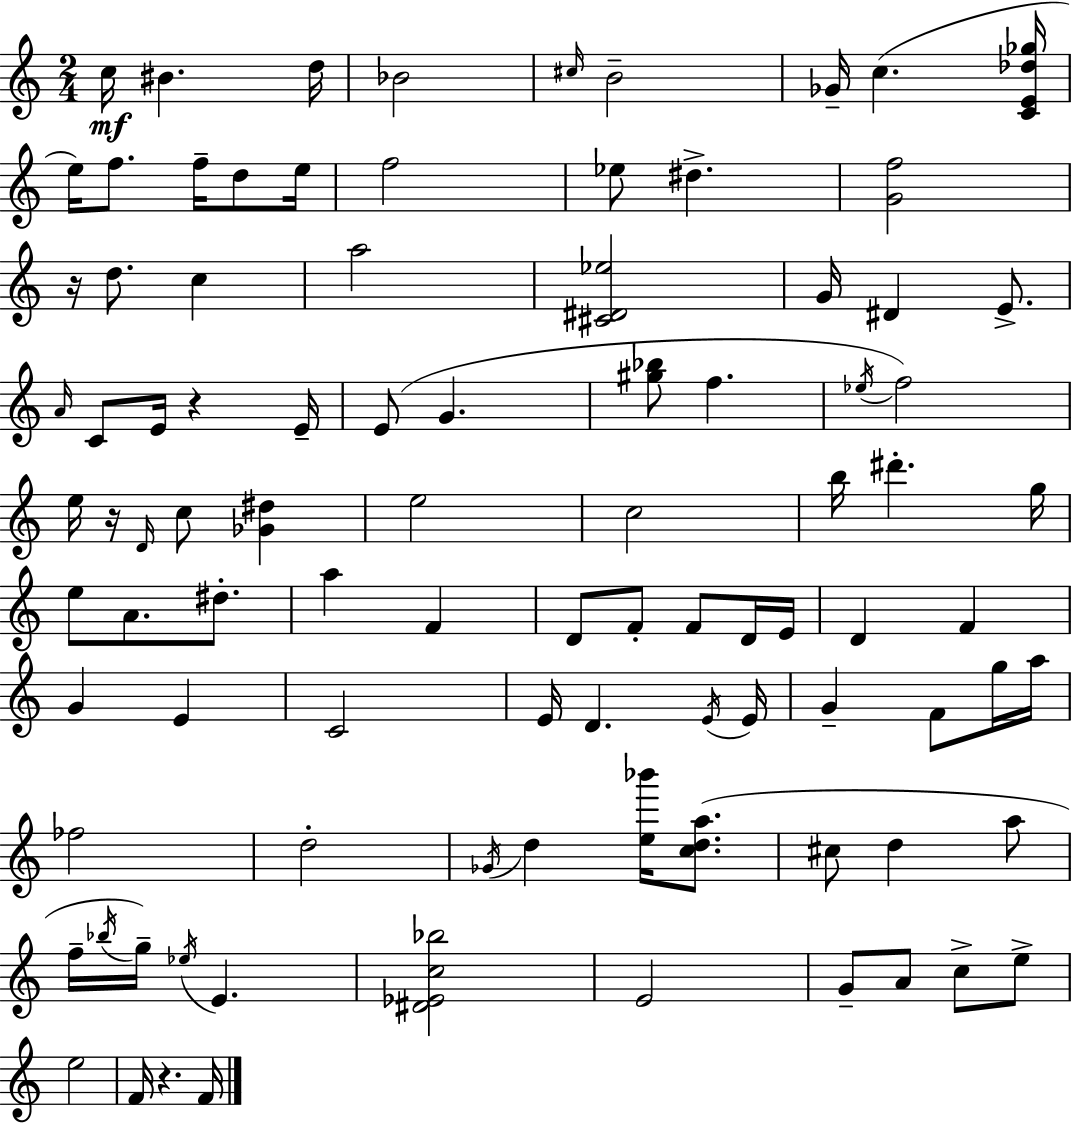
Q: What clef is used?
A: treble